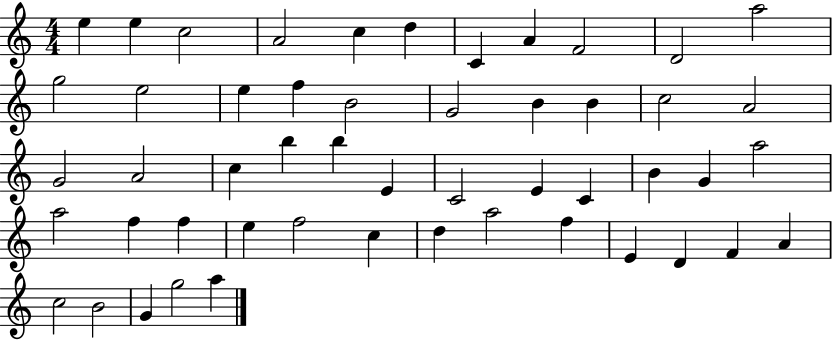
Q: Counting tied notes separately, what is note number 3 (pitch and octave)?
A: C5